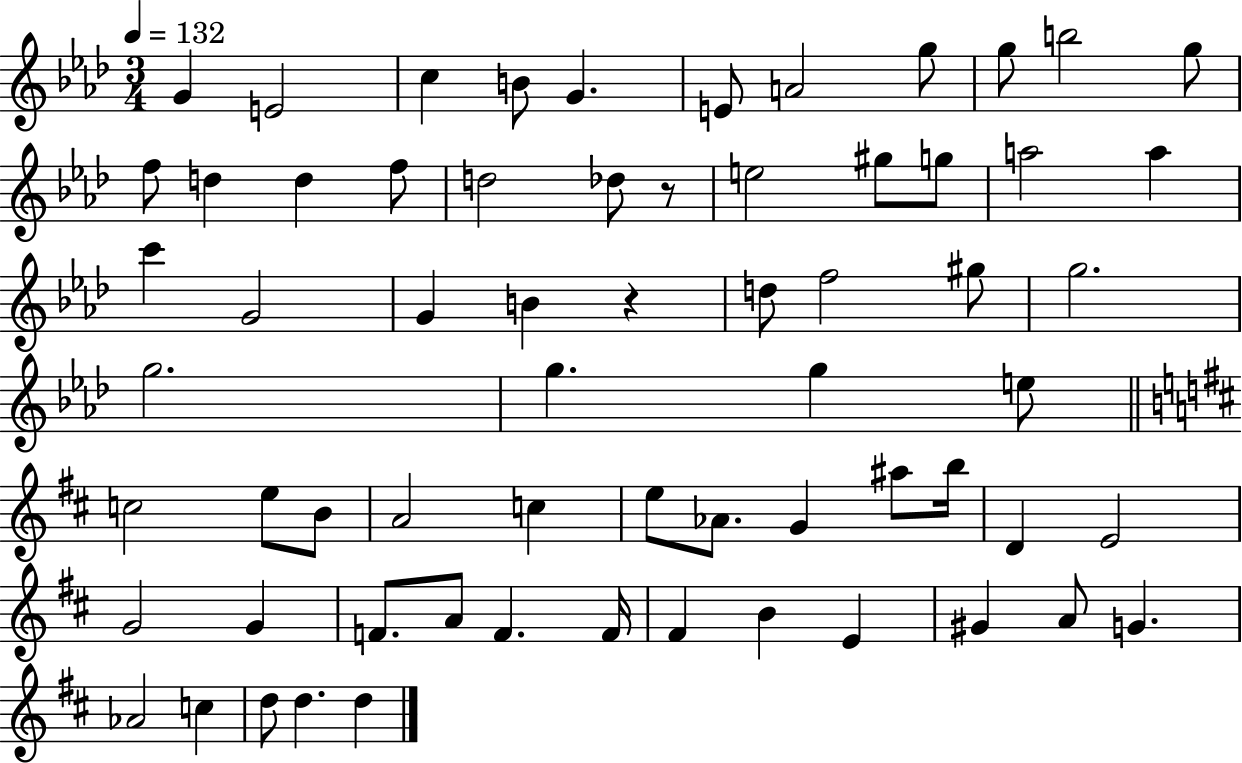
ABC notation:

X:1
T:
M:3/4
L:1/8
Q:1/4=132
K:Ab
G2 =E4 | c2 =B G3 | =E =A4 g | g =b4 g |
f =d2 =d2 f | =d4 _d z | =e4 ^g =g | =a4 =a2 |
c'2 G4 | G2 =B2 z2 | =d f4 ^g | g6 |
g6 | g3 g2 =e ||
K:Bm
=c4 e B | A4 =c2 | e _A3/2 G2 ^a b/2 | D2 E4 |
G4 G2 | =F3/2 A =F3 =F/2 | F2 B2 E2 | ^G2 A =G3 |
_A4 =c2 | d d3 d2 |]